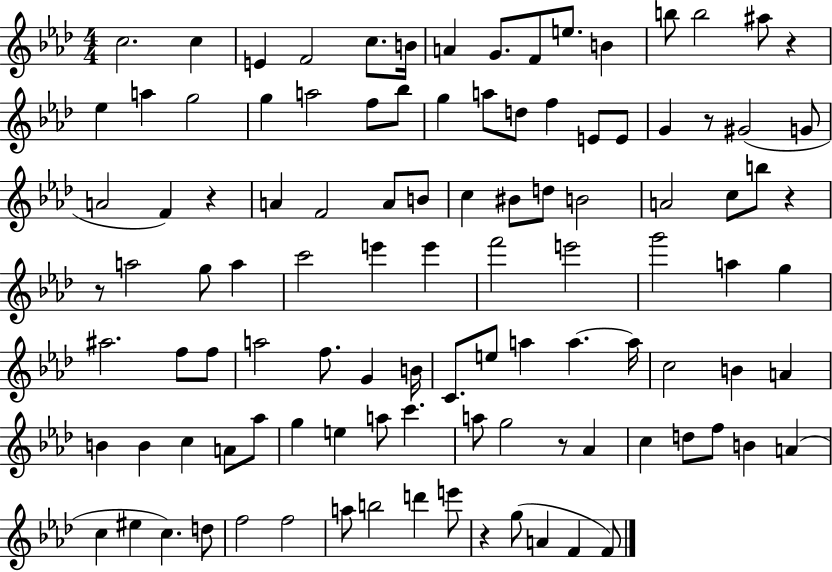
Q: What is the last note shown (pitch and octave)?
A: F4